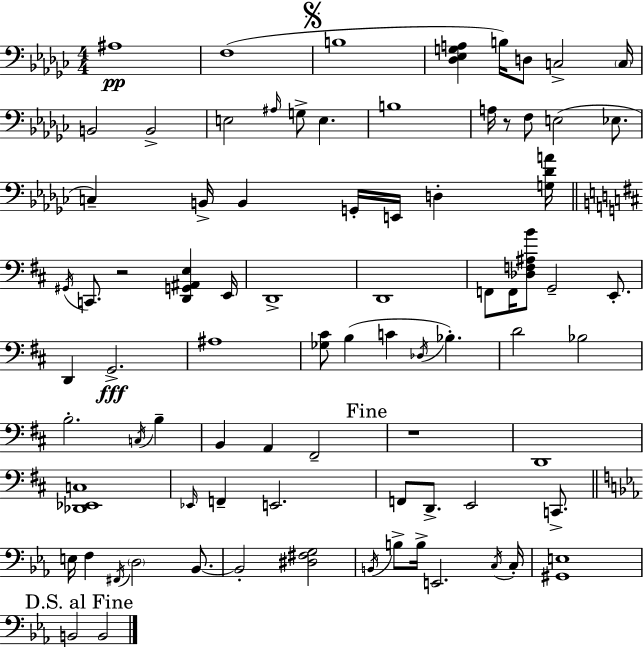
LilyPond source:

{
  \clef bass
  \numericTimeSignature
  \time 4/4
  \key ees \minor
  ais1\pp | f1( | \mark \markup { \musicglyph "scripts.segno" } b1 | <des ees g a>4 b16) d8 c2-> \parenthesize c16 | \break b,2 b,2-> | e2 \grace { ais16 } g8-> e4. | b1 | a16 r8 f8 e2( ees8. | \break c4--) b,16-> b,4 g,16-. e,16 d4-. <g des' a'>16 | \bar "||" \break \key b \minor \acciaccatura { gis,16 } c,8. r2 <d, g, ais, e>4 e,16 | d,1-> | d,1 | f,8 f,16 <des f ais b'>8 g,2-- e,8.-. | \break d,4 g,2.->\fff | ais1 | <ges cis'>8 b4( c'4 \acciaccatura { des16 } bes4.-.) | d'2 bes2 | \break b2.-. \acciaccatura { c16 } b4-- | b,4 a,4 fis,2-- | \once \override Score.RehearsalMark.break-visibility = #begin-of-line-invisible \once \override Score.RehearsalMark.self-alignment-X = #RIGHT \mark "Fine" r1 | d,1 | \break <des, ees, c>1 | \grace { ees,16 } f,4-- e,2. | f,8 d,8.-> e,2 c,8.-> | \bar "||" \break \key ees \major e16 f4 \acciaccatura { fis,16 } \parenthesize d2 bes,8.~ | bes,2-. <dis fis g>2 | \acciaccatura { b,16 } b8-> b16-> e,2. \acciaccatura { c16 } c16-. | <gis, e>1 | \break b,2 b,2 | \once \override Score.RehearsalMark.break-visibility = #begin-of-line-invisible \once \override Score.RehearsalMark.self-alignment-X = #RIGHT \mark "D.S. al Fine" \bar "|."
}